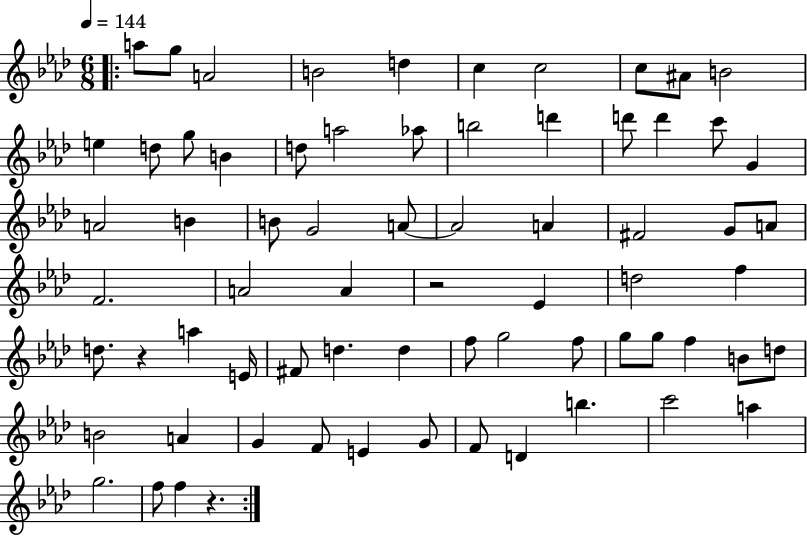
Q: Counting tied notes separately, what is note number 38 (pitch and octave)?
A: D5